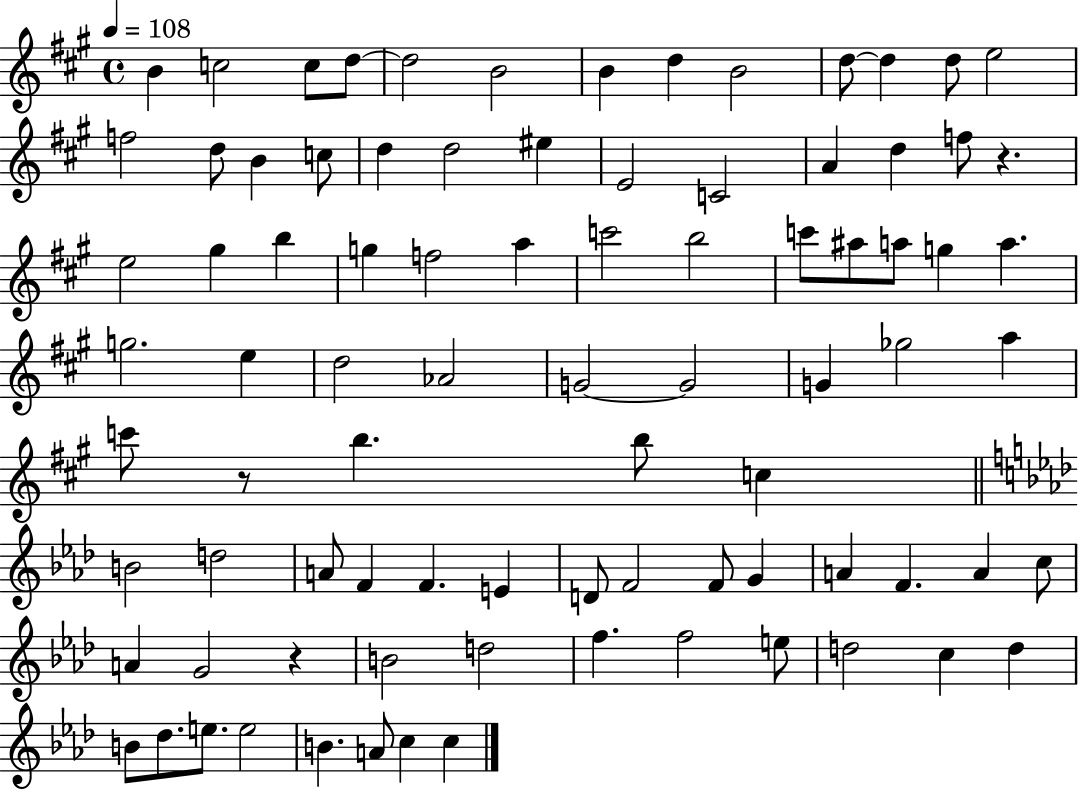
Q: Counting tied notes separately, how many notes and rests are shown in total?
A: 86